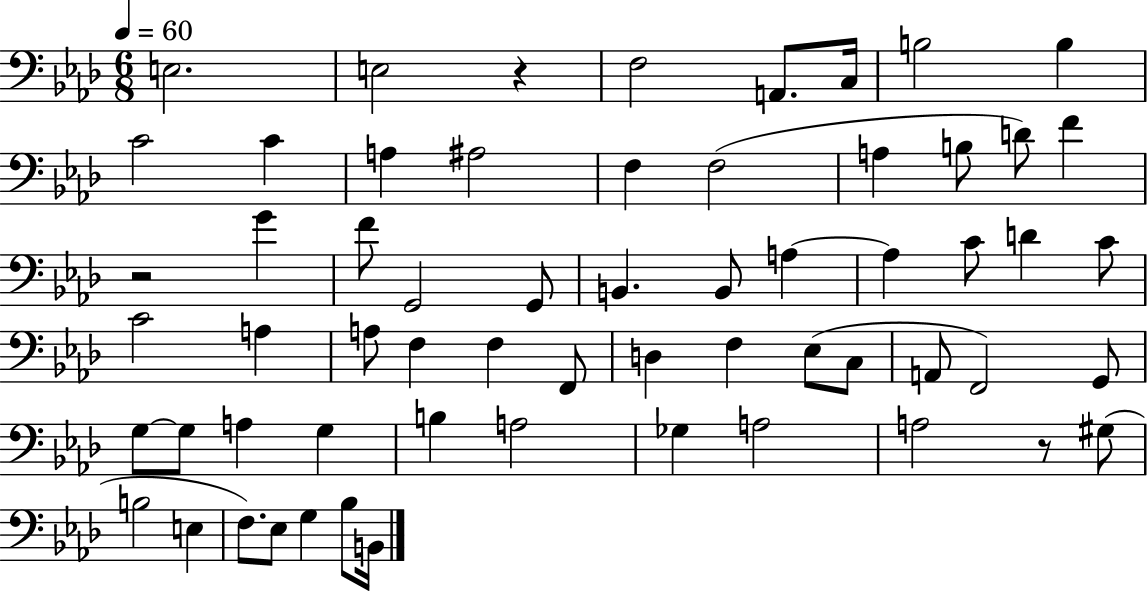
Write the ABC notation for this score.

X:1
T:
M:6/8
L:1/8
Q:1/4=60
K:Ab clef=bass
=E,6 | =E,4 z2 | F,4 =A,,3/2 C,/2 | =B,4 =B,2 |
C4 C2 | =A,2 ^A,4 | F,2 (F,4 | =A,2 =B, =D) F2 |
z4 G2 | F G,,4 G,, | =B,,3 =B,, =A,2- | =A,2 C =D2 C |
C4 =A,2 | =A, F,2 F,2 F,, | =D,2 F,2 (E, C, | =A,, F,,4) G,, |
G,- G, =A,2 G,2 | =B,2 =A,4 | _G,2 =A,4 | =A,4 z (^G, |
=B,4 =E,2 | F,3/2) E, G,2 B, =B,,/2 |]